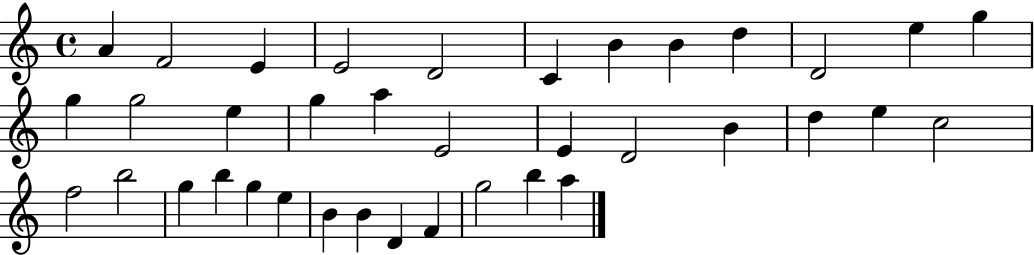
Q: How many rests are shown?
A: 0